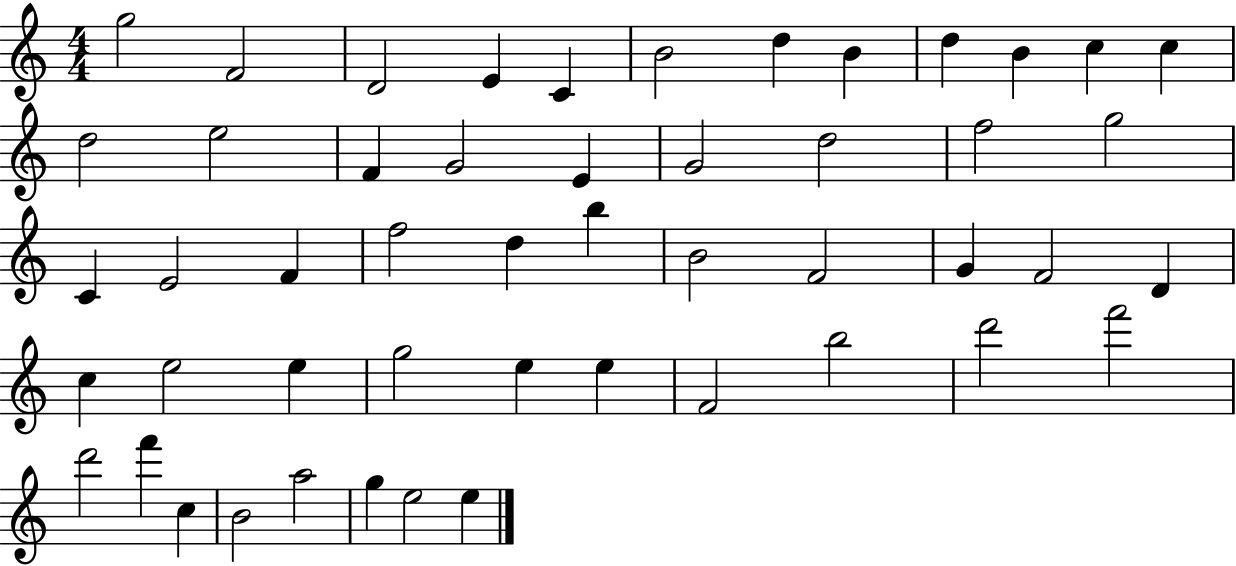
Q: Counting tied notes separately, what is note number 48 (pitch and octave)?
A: G5